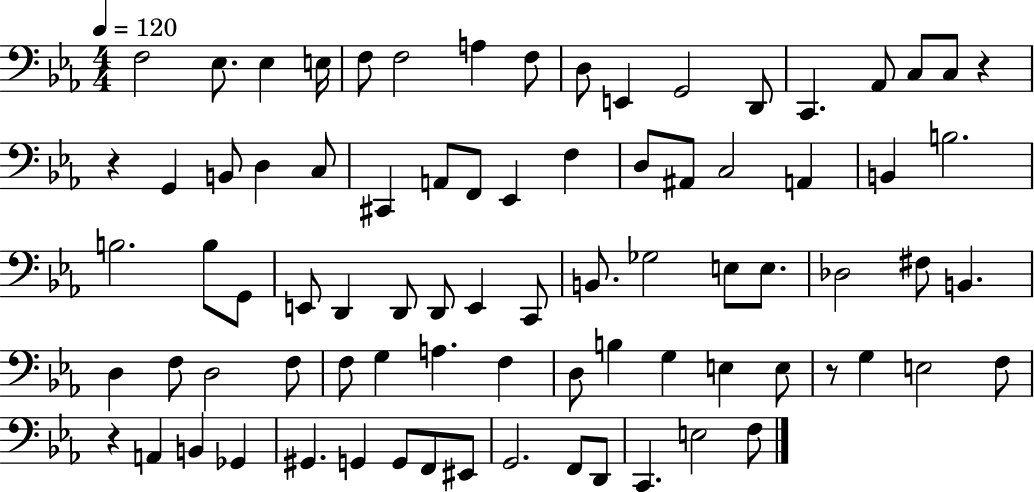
{
  \clef bass
  \numericTimeSignature
  \time 4/4
  \key ees \major
  \tempo 4 = 120
  f2 ees8. ees4 e16 | f8 f2 a4 f8 | d8 e,4 g,2 d,8 | c,4. aes,8 c8 c8 r4 | \break r4 g,4 b,8 d4 c8 | cis,4 a,8 f,8 ees,4 f4 | d8 ais,8 c2 a,4 | b,4 b2. | \break b2. b8 g,8 | e,8 d,4 d,8 d,8 e,4 c,8 | b,8. ges2 e8 e8. | des2 fis8 b,4. | \break d4 f8 d2 f8 | f8 g4 a4. f4 | d8 b4 g4 e4 e8 | r8 g4 e2 f8 | \break r4 a,4 b,4 ges,4 | gis,4. g,4 g,8 f,8 eis,8 | g,2. f,8 d,8 | c,4. e2 f8 | \break \bar "|."
}